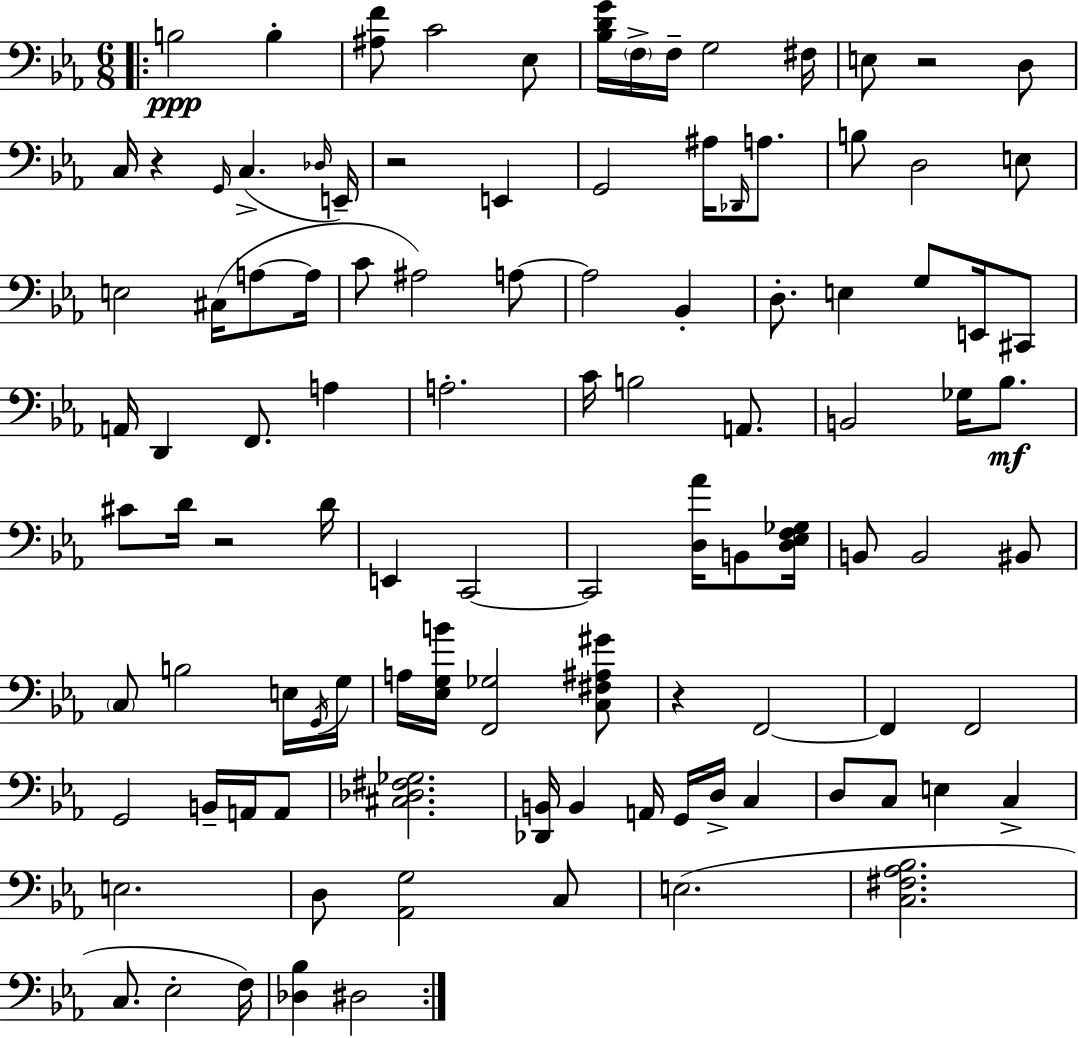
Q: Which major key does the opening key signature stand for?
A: Eb major